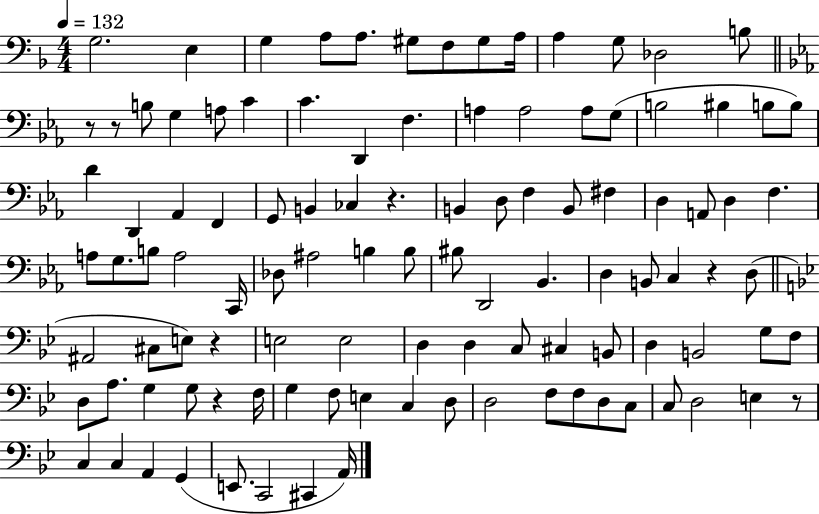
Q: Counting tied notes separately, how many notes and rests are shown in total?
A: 107